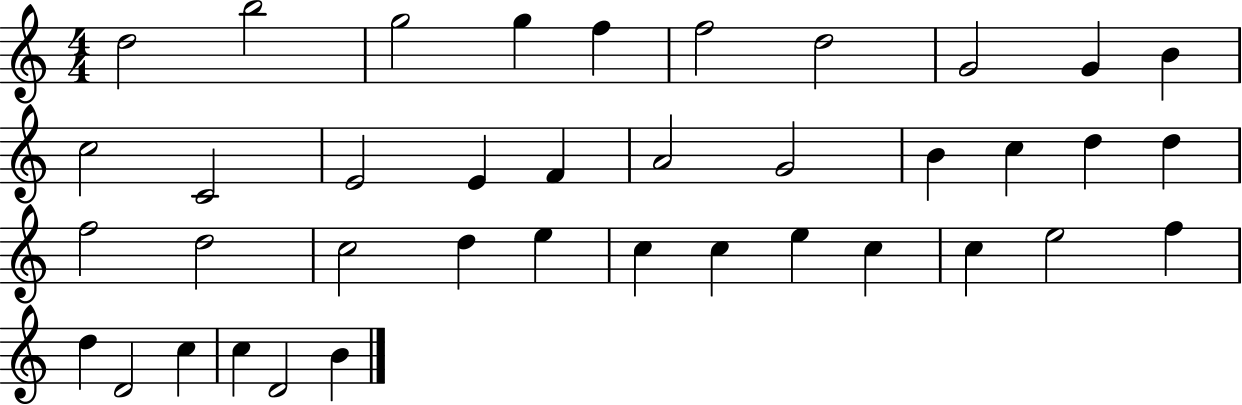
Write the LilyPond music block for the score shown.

{
  \clef treble
  \numericTimeSignature
  \time 4/4
  \key c \major
  d''2 b''2 | g''2 g''4 f''4 | f''2 d''2 | g'2 g'4 b'4 | \break c''2 c'2 | e'2 e'4 f'4 | a'2 g'2 | b'4 c''4 d''4 d''4 | \break f''2 d''2 | c''2 d''4 e''4 | c''4 c''4 e''4 c''4 | c''4 e''2 f''4 | \break d''4 d'2 c''4 | c''4 d'2 b'4 | \bar "|."
}